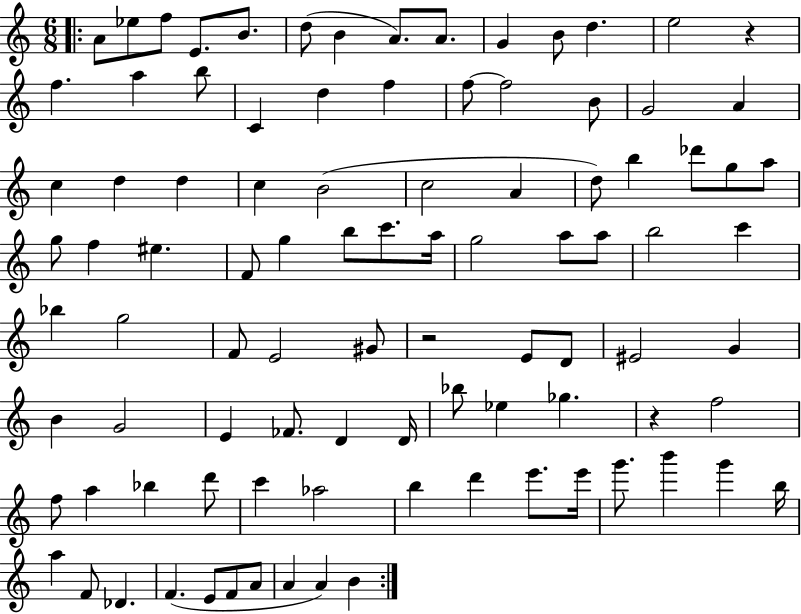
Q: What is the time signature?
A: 6/8